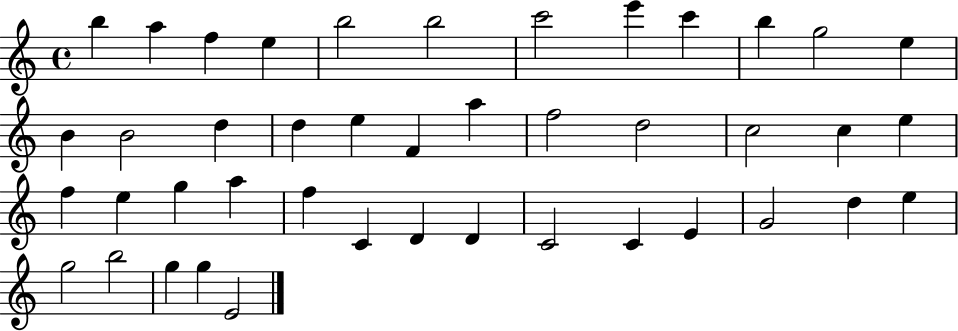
X:1
T:
M:C
L:1/8
K:C
b2 a2 f2 e2 | b4 b4 | c'4 e'2 c'2 | b2 g4 e2 |
B2 B4 d2 | d2 e2 F2 a2 | f4 d4 | c4 c2 e2 |
f2 e2 g2 a2 | f2 C2 D2 D2 | C4 C2 E2 | G4 d2 e2 |
g4 b4 | g2 g2 E4 |]